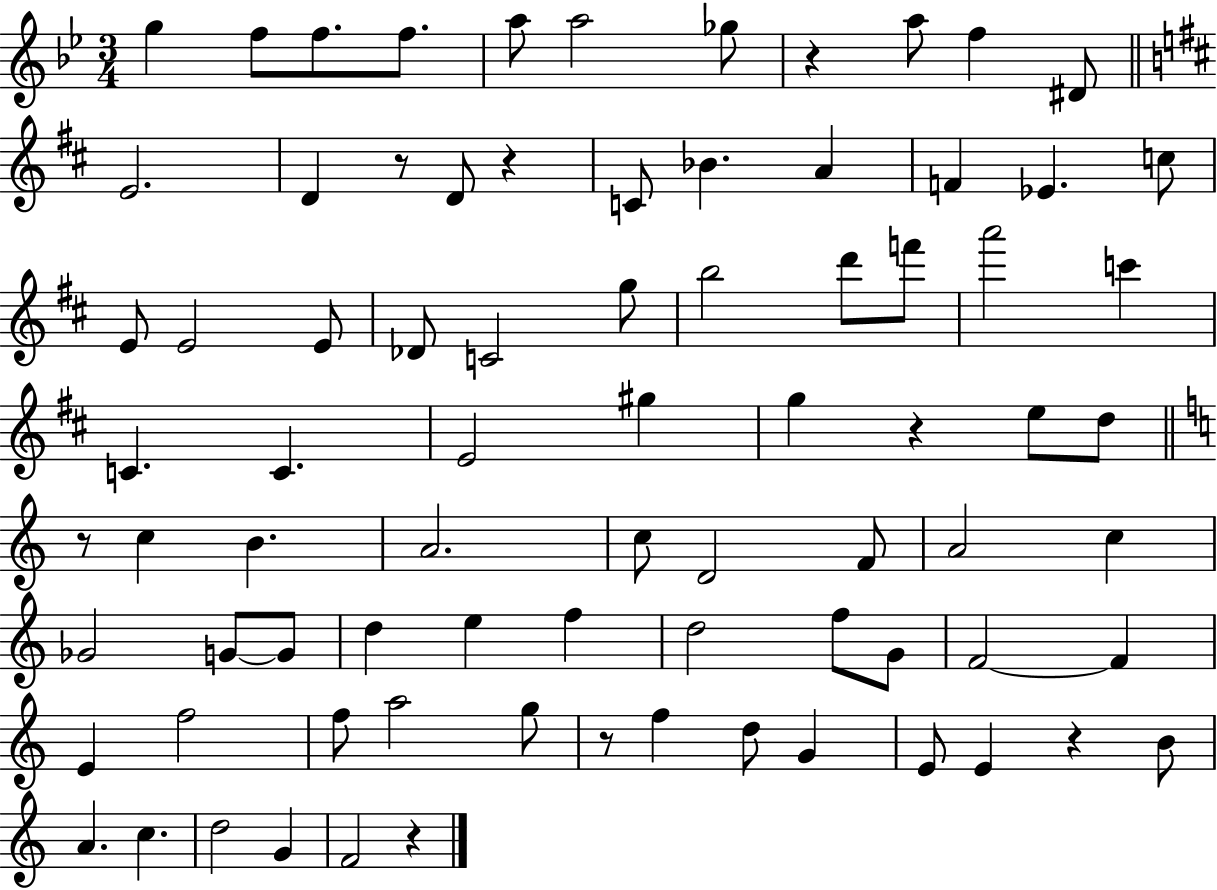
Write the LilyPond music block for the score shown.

{
  \clef treble
  \numericTimeSignature
  \time 3/4
  \key bes \major
  g''4 f''8 f''8. f''8. | a''8 a''2 ges''8 | r4 a''8 f''4 dis'8 | \bar "||" \break \key b \minor e'2. | d'4 r8 d'8 r4 | c'8 bes'4. a'4 | f'4 ees'4. c''8 | \break e'8 e'2 e'8 | des'8 c'2 g''8 | b''2 d'''8 f'''8 | a'''2 c'''4 | \break c'4. c'4. | e'2 gis''4 | g''4 r4 e''8 d''8 | \bar "||" \break \key a \minor r8 c''4 b'4. | a'2. | c''8 d'2 f'8 | a'2 c''4 | \break ges'2 g'8~ g'8 | d''4 e''4 f''4 | d''2 f''8 g'8 | f'2~ f'4 | \break e'4 f''2 | f''8 a''2 g''8 | r8 f''4 d''8 g'4 | e'8 e'4 r4 b'8 | \break a'4. c''4. | d''2 g'4 | f'2 r4 | \bar "|."
}